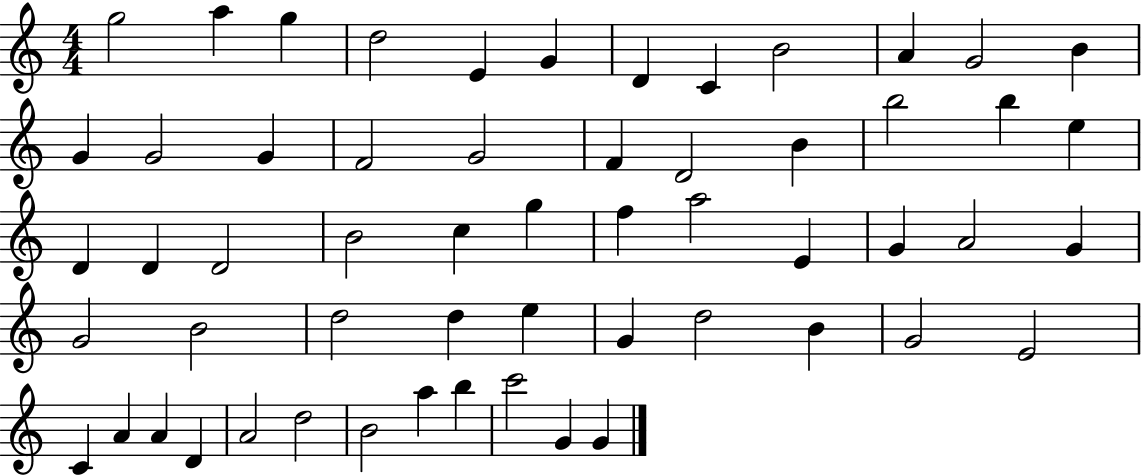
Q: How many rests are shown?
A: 0